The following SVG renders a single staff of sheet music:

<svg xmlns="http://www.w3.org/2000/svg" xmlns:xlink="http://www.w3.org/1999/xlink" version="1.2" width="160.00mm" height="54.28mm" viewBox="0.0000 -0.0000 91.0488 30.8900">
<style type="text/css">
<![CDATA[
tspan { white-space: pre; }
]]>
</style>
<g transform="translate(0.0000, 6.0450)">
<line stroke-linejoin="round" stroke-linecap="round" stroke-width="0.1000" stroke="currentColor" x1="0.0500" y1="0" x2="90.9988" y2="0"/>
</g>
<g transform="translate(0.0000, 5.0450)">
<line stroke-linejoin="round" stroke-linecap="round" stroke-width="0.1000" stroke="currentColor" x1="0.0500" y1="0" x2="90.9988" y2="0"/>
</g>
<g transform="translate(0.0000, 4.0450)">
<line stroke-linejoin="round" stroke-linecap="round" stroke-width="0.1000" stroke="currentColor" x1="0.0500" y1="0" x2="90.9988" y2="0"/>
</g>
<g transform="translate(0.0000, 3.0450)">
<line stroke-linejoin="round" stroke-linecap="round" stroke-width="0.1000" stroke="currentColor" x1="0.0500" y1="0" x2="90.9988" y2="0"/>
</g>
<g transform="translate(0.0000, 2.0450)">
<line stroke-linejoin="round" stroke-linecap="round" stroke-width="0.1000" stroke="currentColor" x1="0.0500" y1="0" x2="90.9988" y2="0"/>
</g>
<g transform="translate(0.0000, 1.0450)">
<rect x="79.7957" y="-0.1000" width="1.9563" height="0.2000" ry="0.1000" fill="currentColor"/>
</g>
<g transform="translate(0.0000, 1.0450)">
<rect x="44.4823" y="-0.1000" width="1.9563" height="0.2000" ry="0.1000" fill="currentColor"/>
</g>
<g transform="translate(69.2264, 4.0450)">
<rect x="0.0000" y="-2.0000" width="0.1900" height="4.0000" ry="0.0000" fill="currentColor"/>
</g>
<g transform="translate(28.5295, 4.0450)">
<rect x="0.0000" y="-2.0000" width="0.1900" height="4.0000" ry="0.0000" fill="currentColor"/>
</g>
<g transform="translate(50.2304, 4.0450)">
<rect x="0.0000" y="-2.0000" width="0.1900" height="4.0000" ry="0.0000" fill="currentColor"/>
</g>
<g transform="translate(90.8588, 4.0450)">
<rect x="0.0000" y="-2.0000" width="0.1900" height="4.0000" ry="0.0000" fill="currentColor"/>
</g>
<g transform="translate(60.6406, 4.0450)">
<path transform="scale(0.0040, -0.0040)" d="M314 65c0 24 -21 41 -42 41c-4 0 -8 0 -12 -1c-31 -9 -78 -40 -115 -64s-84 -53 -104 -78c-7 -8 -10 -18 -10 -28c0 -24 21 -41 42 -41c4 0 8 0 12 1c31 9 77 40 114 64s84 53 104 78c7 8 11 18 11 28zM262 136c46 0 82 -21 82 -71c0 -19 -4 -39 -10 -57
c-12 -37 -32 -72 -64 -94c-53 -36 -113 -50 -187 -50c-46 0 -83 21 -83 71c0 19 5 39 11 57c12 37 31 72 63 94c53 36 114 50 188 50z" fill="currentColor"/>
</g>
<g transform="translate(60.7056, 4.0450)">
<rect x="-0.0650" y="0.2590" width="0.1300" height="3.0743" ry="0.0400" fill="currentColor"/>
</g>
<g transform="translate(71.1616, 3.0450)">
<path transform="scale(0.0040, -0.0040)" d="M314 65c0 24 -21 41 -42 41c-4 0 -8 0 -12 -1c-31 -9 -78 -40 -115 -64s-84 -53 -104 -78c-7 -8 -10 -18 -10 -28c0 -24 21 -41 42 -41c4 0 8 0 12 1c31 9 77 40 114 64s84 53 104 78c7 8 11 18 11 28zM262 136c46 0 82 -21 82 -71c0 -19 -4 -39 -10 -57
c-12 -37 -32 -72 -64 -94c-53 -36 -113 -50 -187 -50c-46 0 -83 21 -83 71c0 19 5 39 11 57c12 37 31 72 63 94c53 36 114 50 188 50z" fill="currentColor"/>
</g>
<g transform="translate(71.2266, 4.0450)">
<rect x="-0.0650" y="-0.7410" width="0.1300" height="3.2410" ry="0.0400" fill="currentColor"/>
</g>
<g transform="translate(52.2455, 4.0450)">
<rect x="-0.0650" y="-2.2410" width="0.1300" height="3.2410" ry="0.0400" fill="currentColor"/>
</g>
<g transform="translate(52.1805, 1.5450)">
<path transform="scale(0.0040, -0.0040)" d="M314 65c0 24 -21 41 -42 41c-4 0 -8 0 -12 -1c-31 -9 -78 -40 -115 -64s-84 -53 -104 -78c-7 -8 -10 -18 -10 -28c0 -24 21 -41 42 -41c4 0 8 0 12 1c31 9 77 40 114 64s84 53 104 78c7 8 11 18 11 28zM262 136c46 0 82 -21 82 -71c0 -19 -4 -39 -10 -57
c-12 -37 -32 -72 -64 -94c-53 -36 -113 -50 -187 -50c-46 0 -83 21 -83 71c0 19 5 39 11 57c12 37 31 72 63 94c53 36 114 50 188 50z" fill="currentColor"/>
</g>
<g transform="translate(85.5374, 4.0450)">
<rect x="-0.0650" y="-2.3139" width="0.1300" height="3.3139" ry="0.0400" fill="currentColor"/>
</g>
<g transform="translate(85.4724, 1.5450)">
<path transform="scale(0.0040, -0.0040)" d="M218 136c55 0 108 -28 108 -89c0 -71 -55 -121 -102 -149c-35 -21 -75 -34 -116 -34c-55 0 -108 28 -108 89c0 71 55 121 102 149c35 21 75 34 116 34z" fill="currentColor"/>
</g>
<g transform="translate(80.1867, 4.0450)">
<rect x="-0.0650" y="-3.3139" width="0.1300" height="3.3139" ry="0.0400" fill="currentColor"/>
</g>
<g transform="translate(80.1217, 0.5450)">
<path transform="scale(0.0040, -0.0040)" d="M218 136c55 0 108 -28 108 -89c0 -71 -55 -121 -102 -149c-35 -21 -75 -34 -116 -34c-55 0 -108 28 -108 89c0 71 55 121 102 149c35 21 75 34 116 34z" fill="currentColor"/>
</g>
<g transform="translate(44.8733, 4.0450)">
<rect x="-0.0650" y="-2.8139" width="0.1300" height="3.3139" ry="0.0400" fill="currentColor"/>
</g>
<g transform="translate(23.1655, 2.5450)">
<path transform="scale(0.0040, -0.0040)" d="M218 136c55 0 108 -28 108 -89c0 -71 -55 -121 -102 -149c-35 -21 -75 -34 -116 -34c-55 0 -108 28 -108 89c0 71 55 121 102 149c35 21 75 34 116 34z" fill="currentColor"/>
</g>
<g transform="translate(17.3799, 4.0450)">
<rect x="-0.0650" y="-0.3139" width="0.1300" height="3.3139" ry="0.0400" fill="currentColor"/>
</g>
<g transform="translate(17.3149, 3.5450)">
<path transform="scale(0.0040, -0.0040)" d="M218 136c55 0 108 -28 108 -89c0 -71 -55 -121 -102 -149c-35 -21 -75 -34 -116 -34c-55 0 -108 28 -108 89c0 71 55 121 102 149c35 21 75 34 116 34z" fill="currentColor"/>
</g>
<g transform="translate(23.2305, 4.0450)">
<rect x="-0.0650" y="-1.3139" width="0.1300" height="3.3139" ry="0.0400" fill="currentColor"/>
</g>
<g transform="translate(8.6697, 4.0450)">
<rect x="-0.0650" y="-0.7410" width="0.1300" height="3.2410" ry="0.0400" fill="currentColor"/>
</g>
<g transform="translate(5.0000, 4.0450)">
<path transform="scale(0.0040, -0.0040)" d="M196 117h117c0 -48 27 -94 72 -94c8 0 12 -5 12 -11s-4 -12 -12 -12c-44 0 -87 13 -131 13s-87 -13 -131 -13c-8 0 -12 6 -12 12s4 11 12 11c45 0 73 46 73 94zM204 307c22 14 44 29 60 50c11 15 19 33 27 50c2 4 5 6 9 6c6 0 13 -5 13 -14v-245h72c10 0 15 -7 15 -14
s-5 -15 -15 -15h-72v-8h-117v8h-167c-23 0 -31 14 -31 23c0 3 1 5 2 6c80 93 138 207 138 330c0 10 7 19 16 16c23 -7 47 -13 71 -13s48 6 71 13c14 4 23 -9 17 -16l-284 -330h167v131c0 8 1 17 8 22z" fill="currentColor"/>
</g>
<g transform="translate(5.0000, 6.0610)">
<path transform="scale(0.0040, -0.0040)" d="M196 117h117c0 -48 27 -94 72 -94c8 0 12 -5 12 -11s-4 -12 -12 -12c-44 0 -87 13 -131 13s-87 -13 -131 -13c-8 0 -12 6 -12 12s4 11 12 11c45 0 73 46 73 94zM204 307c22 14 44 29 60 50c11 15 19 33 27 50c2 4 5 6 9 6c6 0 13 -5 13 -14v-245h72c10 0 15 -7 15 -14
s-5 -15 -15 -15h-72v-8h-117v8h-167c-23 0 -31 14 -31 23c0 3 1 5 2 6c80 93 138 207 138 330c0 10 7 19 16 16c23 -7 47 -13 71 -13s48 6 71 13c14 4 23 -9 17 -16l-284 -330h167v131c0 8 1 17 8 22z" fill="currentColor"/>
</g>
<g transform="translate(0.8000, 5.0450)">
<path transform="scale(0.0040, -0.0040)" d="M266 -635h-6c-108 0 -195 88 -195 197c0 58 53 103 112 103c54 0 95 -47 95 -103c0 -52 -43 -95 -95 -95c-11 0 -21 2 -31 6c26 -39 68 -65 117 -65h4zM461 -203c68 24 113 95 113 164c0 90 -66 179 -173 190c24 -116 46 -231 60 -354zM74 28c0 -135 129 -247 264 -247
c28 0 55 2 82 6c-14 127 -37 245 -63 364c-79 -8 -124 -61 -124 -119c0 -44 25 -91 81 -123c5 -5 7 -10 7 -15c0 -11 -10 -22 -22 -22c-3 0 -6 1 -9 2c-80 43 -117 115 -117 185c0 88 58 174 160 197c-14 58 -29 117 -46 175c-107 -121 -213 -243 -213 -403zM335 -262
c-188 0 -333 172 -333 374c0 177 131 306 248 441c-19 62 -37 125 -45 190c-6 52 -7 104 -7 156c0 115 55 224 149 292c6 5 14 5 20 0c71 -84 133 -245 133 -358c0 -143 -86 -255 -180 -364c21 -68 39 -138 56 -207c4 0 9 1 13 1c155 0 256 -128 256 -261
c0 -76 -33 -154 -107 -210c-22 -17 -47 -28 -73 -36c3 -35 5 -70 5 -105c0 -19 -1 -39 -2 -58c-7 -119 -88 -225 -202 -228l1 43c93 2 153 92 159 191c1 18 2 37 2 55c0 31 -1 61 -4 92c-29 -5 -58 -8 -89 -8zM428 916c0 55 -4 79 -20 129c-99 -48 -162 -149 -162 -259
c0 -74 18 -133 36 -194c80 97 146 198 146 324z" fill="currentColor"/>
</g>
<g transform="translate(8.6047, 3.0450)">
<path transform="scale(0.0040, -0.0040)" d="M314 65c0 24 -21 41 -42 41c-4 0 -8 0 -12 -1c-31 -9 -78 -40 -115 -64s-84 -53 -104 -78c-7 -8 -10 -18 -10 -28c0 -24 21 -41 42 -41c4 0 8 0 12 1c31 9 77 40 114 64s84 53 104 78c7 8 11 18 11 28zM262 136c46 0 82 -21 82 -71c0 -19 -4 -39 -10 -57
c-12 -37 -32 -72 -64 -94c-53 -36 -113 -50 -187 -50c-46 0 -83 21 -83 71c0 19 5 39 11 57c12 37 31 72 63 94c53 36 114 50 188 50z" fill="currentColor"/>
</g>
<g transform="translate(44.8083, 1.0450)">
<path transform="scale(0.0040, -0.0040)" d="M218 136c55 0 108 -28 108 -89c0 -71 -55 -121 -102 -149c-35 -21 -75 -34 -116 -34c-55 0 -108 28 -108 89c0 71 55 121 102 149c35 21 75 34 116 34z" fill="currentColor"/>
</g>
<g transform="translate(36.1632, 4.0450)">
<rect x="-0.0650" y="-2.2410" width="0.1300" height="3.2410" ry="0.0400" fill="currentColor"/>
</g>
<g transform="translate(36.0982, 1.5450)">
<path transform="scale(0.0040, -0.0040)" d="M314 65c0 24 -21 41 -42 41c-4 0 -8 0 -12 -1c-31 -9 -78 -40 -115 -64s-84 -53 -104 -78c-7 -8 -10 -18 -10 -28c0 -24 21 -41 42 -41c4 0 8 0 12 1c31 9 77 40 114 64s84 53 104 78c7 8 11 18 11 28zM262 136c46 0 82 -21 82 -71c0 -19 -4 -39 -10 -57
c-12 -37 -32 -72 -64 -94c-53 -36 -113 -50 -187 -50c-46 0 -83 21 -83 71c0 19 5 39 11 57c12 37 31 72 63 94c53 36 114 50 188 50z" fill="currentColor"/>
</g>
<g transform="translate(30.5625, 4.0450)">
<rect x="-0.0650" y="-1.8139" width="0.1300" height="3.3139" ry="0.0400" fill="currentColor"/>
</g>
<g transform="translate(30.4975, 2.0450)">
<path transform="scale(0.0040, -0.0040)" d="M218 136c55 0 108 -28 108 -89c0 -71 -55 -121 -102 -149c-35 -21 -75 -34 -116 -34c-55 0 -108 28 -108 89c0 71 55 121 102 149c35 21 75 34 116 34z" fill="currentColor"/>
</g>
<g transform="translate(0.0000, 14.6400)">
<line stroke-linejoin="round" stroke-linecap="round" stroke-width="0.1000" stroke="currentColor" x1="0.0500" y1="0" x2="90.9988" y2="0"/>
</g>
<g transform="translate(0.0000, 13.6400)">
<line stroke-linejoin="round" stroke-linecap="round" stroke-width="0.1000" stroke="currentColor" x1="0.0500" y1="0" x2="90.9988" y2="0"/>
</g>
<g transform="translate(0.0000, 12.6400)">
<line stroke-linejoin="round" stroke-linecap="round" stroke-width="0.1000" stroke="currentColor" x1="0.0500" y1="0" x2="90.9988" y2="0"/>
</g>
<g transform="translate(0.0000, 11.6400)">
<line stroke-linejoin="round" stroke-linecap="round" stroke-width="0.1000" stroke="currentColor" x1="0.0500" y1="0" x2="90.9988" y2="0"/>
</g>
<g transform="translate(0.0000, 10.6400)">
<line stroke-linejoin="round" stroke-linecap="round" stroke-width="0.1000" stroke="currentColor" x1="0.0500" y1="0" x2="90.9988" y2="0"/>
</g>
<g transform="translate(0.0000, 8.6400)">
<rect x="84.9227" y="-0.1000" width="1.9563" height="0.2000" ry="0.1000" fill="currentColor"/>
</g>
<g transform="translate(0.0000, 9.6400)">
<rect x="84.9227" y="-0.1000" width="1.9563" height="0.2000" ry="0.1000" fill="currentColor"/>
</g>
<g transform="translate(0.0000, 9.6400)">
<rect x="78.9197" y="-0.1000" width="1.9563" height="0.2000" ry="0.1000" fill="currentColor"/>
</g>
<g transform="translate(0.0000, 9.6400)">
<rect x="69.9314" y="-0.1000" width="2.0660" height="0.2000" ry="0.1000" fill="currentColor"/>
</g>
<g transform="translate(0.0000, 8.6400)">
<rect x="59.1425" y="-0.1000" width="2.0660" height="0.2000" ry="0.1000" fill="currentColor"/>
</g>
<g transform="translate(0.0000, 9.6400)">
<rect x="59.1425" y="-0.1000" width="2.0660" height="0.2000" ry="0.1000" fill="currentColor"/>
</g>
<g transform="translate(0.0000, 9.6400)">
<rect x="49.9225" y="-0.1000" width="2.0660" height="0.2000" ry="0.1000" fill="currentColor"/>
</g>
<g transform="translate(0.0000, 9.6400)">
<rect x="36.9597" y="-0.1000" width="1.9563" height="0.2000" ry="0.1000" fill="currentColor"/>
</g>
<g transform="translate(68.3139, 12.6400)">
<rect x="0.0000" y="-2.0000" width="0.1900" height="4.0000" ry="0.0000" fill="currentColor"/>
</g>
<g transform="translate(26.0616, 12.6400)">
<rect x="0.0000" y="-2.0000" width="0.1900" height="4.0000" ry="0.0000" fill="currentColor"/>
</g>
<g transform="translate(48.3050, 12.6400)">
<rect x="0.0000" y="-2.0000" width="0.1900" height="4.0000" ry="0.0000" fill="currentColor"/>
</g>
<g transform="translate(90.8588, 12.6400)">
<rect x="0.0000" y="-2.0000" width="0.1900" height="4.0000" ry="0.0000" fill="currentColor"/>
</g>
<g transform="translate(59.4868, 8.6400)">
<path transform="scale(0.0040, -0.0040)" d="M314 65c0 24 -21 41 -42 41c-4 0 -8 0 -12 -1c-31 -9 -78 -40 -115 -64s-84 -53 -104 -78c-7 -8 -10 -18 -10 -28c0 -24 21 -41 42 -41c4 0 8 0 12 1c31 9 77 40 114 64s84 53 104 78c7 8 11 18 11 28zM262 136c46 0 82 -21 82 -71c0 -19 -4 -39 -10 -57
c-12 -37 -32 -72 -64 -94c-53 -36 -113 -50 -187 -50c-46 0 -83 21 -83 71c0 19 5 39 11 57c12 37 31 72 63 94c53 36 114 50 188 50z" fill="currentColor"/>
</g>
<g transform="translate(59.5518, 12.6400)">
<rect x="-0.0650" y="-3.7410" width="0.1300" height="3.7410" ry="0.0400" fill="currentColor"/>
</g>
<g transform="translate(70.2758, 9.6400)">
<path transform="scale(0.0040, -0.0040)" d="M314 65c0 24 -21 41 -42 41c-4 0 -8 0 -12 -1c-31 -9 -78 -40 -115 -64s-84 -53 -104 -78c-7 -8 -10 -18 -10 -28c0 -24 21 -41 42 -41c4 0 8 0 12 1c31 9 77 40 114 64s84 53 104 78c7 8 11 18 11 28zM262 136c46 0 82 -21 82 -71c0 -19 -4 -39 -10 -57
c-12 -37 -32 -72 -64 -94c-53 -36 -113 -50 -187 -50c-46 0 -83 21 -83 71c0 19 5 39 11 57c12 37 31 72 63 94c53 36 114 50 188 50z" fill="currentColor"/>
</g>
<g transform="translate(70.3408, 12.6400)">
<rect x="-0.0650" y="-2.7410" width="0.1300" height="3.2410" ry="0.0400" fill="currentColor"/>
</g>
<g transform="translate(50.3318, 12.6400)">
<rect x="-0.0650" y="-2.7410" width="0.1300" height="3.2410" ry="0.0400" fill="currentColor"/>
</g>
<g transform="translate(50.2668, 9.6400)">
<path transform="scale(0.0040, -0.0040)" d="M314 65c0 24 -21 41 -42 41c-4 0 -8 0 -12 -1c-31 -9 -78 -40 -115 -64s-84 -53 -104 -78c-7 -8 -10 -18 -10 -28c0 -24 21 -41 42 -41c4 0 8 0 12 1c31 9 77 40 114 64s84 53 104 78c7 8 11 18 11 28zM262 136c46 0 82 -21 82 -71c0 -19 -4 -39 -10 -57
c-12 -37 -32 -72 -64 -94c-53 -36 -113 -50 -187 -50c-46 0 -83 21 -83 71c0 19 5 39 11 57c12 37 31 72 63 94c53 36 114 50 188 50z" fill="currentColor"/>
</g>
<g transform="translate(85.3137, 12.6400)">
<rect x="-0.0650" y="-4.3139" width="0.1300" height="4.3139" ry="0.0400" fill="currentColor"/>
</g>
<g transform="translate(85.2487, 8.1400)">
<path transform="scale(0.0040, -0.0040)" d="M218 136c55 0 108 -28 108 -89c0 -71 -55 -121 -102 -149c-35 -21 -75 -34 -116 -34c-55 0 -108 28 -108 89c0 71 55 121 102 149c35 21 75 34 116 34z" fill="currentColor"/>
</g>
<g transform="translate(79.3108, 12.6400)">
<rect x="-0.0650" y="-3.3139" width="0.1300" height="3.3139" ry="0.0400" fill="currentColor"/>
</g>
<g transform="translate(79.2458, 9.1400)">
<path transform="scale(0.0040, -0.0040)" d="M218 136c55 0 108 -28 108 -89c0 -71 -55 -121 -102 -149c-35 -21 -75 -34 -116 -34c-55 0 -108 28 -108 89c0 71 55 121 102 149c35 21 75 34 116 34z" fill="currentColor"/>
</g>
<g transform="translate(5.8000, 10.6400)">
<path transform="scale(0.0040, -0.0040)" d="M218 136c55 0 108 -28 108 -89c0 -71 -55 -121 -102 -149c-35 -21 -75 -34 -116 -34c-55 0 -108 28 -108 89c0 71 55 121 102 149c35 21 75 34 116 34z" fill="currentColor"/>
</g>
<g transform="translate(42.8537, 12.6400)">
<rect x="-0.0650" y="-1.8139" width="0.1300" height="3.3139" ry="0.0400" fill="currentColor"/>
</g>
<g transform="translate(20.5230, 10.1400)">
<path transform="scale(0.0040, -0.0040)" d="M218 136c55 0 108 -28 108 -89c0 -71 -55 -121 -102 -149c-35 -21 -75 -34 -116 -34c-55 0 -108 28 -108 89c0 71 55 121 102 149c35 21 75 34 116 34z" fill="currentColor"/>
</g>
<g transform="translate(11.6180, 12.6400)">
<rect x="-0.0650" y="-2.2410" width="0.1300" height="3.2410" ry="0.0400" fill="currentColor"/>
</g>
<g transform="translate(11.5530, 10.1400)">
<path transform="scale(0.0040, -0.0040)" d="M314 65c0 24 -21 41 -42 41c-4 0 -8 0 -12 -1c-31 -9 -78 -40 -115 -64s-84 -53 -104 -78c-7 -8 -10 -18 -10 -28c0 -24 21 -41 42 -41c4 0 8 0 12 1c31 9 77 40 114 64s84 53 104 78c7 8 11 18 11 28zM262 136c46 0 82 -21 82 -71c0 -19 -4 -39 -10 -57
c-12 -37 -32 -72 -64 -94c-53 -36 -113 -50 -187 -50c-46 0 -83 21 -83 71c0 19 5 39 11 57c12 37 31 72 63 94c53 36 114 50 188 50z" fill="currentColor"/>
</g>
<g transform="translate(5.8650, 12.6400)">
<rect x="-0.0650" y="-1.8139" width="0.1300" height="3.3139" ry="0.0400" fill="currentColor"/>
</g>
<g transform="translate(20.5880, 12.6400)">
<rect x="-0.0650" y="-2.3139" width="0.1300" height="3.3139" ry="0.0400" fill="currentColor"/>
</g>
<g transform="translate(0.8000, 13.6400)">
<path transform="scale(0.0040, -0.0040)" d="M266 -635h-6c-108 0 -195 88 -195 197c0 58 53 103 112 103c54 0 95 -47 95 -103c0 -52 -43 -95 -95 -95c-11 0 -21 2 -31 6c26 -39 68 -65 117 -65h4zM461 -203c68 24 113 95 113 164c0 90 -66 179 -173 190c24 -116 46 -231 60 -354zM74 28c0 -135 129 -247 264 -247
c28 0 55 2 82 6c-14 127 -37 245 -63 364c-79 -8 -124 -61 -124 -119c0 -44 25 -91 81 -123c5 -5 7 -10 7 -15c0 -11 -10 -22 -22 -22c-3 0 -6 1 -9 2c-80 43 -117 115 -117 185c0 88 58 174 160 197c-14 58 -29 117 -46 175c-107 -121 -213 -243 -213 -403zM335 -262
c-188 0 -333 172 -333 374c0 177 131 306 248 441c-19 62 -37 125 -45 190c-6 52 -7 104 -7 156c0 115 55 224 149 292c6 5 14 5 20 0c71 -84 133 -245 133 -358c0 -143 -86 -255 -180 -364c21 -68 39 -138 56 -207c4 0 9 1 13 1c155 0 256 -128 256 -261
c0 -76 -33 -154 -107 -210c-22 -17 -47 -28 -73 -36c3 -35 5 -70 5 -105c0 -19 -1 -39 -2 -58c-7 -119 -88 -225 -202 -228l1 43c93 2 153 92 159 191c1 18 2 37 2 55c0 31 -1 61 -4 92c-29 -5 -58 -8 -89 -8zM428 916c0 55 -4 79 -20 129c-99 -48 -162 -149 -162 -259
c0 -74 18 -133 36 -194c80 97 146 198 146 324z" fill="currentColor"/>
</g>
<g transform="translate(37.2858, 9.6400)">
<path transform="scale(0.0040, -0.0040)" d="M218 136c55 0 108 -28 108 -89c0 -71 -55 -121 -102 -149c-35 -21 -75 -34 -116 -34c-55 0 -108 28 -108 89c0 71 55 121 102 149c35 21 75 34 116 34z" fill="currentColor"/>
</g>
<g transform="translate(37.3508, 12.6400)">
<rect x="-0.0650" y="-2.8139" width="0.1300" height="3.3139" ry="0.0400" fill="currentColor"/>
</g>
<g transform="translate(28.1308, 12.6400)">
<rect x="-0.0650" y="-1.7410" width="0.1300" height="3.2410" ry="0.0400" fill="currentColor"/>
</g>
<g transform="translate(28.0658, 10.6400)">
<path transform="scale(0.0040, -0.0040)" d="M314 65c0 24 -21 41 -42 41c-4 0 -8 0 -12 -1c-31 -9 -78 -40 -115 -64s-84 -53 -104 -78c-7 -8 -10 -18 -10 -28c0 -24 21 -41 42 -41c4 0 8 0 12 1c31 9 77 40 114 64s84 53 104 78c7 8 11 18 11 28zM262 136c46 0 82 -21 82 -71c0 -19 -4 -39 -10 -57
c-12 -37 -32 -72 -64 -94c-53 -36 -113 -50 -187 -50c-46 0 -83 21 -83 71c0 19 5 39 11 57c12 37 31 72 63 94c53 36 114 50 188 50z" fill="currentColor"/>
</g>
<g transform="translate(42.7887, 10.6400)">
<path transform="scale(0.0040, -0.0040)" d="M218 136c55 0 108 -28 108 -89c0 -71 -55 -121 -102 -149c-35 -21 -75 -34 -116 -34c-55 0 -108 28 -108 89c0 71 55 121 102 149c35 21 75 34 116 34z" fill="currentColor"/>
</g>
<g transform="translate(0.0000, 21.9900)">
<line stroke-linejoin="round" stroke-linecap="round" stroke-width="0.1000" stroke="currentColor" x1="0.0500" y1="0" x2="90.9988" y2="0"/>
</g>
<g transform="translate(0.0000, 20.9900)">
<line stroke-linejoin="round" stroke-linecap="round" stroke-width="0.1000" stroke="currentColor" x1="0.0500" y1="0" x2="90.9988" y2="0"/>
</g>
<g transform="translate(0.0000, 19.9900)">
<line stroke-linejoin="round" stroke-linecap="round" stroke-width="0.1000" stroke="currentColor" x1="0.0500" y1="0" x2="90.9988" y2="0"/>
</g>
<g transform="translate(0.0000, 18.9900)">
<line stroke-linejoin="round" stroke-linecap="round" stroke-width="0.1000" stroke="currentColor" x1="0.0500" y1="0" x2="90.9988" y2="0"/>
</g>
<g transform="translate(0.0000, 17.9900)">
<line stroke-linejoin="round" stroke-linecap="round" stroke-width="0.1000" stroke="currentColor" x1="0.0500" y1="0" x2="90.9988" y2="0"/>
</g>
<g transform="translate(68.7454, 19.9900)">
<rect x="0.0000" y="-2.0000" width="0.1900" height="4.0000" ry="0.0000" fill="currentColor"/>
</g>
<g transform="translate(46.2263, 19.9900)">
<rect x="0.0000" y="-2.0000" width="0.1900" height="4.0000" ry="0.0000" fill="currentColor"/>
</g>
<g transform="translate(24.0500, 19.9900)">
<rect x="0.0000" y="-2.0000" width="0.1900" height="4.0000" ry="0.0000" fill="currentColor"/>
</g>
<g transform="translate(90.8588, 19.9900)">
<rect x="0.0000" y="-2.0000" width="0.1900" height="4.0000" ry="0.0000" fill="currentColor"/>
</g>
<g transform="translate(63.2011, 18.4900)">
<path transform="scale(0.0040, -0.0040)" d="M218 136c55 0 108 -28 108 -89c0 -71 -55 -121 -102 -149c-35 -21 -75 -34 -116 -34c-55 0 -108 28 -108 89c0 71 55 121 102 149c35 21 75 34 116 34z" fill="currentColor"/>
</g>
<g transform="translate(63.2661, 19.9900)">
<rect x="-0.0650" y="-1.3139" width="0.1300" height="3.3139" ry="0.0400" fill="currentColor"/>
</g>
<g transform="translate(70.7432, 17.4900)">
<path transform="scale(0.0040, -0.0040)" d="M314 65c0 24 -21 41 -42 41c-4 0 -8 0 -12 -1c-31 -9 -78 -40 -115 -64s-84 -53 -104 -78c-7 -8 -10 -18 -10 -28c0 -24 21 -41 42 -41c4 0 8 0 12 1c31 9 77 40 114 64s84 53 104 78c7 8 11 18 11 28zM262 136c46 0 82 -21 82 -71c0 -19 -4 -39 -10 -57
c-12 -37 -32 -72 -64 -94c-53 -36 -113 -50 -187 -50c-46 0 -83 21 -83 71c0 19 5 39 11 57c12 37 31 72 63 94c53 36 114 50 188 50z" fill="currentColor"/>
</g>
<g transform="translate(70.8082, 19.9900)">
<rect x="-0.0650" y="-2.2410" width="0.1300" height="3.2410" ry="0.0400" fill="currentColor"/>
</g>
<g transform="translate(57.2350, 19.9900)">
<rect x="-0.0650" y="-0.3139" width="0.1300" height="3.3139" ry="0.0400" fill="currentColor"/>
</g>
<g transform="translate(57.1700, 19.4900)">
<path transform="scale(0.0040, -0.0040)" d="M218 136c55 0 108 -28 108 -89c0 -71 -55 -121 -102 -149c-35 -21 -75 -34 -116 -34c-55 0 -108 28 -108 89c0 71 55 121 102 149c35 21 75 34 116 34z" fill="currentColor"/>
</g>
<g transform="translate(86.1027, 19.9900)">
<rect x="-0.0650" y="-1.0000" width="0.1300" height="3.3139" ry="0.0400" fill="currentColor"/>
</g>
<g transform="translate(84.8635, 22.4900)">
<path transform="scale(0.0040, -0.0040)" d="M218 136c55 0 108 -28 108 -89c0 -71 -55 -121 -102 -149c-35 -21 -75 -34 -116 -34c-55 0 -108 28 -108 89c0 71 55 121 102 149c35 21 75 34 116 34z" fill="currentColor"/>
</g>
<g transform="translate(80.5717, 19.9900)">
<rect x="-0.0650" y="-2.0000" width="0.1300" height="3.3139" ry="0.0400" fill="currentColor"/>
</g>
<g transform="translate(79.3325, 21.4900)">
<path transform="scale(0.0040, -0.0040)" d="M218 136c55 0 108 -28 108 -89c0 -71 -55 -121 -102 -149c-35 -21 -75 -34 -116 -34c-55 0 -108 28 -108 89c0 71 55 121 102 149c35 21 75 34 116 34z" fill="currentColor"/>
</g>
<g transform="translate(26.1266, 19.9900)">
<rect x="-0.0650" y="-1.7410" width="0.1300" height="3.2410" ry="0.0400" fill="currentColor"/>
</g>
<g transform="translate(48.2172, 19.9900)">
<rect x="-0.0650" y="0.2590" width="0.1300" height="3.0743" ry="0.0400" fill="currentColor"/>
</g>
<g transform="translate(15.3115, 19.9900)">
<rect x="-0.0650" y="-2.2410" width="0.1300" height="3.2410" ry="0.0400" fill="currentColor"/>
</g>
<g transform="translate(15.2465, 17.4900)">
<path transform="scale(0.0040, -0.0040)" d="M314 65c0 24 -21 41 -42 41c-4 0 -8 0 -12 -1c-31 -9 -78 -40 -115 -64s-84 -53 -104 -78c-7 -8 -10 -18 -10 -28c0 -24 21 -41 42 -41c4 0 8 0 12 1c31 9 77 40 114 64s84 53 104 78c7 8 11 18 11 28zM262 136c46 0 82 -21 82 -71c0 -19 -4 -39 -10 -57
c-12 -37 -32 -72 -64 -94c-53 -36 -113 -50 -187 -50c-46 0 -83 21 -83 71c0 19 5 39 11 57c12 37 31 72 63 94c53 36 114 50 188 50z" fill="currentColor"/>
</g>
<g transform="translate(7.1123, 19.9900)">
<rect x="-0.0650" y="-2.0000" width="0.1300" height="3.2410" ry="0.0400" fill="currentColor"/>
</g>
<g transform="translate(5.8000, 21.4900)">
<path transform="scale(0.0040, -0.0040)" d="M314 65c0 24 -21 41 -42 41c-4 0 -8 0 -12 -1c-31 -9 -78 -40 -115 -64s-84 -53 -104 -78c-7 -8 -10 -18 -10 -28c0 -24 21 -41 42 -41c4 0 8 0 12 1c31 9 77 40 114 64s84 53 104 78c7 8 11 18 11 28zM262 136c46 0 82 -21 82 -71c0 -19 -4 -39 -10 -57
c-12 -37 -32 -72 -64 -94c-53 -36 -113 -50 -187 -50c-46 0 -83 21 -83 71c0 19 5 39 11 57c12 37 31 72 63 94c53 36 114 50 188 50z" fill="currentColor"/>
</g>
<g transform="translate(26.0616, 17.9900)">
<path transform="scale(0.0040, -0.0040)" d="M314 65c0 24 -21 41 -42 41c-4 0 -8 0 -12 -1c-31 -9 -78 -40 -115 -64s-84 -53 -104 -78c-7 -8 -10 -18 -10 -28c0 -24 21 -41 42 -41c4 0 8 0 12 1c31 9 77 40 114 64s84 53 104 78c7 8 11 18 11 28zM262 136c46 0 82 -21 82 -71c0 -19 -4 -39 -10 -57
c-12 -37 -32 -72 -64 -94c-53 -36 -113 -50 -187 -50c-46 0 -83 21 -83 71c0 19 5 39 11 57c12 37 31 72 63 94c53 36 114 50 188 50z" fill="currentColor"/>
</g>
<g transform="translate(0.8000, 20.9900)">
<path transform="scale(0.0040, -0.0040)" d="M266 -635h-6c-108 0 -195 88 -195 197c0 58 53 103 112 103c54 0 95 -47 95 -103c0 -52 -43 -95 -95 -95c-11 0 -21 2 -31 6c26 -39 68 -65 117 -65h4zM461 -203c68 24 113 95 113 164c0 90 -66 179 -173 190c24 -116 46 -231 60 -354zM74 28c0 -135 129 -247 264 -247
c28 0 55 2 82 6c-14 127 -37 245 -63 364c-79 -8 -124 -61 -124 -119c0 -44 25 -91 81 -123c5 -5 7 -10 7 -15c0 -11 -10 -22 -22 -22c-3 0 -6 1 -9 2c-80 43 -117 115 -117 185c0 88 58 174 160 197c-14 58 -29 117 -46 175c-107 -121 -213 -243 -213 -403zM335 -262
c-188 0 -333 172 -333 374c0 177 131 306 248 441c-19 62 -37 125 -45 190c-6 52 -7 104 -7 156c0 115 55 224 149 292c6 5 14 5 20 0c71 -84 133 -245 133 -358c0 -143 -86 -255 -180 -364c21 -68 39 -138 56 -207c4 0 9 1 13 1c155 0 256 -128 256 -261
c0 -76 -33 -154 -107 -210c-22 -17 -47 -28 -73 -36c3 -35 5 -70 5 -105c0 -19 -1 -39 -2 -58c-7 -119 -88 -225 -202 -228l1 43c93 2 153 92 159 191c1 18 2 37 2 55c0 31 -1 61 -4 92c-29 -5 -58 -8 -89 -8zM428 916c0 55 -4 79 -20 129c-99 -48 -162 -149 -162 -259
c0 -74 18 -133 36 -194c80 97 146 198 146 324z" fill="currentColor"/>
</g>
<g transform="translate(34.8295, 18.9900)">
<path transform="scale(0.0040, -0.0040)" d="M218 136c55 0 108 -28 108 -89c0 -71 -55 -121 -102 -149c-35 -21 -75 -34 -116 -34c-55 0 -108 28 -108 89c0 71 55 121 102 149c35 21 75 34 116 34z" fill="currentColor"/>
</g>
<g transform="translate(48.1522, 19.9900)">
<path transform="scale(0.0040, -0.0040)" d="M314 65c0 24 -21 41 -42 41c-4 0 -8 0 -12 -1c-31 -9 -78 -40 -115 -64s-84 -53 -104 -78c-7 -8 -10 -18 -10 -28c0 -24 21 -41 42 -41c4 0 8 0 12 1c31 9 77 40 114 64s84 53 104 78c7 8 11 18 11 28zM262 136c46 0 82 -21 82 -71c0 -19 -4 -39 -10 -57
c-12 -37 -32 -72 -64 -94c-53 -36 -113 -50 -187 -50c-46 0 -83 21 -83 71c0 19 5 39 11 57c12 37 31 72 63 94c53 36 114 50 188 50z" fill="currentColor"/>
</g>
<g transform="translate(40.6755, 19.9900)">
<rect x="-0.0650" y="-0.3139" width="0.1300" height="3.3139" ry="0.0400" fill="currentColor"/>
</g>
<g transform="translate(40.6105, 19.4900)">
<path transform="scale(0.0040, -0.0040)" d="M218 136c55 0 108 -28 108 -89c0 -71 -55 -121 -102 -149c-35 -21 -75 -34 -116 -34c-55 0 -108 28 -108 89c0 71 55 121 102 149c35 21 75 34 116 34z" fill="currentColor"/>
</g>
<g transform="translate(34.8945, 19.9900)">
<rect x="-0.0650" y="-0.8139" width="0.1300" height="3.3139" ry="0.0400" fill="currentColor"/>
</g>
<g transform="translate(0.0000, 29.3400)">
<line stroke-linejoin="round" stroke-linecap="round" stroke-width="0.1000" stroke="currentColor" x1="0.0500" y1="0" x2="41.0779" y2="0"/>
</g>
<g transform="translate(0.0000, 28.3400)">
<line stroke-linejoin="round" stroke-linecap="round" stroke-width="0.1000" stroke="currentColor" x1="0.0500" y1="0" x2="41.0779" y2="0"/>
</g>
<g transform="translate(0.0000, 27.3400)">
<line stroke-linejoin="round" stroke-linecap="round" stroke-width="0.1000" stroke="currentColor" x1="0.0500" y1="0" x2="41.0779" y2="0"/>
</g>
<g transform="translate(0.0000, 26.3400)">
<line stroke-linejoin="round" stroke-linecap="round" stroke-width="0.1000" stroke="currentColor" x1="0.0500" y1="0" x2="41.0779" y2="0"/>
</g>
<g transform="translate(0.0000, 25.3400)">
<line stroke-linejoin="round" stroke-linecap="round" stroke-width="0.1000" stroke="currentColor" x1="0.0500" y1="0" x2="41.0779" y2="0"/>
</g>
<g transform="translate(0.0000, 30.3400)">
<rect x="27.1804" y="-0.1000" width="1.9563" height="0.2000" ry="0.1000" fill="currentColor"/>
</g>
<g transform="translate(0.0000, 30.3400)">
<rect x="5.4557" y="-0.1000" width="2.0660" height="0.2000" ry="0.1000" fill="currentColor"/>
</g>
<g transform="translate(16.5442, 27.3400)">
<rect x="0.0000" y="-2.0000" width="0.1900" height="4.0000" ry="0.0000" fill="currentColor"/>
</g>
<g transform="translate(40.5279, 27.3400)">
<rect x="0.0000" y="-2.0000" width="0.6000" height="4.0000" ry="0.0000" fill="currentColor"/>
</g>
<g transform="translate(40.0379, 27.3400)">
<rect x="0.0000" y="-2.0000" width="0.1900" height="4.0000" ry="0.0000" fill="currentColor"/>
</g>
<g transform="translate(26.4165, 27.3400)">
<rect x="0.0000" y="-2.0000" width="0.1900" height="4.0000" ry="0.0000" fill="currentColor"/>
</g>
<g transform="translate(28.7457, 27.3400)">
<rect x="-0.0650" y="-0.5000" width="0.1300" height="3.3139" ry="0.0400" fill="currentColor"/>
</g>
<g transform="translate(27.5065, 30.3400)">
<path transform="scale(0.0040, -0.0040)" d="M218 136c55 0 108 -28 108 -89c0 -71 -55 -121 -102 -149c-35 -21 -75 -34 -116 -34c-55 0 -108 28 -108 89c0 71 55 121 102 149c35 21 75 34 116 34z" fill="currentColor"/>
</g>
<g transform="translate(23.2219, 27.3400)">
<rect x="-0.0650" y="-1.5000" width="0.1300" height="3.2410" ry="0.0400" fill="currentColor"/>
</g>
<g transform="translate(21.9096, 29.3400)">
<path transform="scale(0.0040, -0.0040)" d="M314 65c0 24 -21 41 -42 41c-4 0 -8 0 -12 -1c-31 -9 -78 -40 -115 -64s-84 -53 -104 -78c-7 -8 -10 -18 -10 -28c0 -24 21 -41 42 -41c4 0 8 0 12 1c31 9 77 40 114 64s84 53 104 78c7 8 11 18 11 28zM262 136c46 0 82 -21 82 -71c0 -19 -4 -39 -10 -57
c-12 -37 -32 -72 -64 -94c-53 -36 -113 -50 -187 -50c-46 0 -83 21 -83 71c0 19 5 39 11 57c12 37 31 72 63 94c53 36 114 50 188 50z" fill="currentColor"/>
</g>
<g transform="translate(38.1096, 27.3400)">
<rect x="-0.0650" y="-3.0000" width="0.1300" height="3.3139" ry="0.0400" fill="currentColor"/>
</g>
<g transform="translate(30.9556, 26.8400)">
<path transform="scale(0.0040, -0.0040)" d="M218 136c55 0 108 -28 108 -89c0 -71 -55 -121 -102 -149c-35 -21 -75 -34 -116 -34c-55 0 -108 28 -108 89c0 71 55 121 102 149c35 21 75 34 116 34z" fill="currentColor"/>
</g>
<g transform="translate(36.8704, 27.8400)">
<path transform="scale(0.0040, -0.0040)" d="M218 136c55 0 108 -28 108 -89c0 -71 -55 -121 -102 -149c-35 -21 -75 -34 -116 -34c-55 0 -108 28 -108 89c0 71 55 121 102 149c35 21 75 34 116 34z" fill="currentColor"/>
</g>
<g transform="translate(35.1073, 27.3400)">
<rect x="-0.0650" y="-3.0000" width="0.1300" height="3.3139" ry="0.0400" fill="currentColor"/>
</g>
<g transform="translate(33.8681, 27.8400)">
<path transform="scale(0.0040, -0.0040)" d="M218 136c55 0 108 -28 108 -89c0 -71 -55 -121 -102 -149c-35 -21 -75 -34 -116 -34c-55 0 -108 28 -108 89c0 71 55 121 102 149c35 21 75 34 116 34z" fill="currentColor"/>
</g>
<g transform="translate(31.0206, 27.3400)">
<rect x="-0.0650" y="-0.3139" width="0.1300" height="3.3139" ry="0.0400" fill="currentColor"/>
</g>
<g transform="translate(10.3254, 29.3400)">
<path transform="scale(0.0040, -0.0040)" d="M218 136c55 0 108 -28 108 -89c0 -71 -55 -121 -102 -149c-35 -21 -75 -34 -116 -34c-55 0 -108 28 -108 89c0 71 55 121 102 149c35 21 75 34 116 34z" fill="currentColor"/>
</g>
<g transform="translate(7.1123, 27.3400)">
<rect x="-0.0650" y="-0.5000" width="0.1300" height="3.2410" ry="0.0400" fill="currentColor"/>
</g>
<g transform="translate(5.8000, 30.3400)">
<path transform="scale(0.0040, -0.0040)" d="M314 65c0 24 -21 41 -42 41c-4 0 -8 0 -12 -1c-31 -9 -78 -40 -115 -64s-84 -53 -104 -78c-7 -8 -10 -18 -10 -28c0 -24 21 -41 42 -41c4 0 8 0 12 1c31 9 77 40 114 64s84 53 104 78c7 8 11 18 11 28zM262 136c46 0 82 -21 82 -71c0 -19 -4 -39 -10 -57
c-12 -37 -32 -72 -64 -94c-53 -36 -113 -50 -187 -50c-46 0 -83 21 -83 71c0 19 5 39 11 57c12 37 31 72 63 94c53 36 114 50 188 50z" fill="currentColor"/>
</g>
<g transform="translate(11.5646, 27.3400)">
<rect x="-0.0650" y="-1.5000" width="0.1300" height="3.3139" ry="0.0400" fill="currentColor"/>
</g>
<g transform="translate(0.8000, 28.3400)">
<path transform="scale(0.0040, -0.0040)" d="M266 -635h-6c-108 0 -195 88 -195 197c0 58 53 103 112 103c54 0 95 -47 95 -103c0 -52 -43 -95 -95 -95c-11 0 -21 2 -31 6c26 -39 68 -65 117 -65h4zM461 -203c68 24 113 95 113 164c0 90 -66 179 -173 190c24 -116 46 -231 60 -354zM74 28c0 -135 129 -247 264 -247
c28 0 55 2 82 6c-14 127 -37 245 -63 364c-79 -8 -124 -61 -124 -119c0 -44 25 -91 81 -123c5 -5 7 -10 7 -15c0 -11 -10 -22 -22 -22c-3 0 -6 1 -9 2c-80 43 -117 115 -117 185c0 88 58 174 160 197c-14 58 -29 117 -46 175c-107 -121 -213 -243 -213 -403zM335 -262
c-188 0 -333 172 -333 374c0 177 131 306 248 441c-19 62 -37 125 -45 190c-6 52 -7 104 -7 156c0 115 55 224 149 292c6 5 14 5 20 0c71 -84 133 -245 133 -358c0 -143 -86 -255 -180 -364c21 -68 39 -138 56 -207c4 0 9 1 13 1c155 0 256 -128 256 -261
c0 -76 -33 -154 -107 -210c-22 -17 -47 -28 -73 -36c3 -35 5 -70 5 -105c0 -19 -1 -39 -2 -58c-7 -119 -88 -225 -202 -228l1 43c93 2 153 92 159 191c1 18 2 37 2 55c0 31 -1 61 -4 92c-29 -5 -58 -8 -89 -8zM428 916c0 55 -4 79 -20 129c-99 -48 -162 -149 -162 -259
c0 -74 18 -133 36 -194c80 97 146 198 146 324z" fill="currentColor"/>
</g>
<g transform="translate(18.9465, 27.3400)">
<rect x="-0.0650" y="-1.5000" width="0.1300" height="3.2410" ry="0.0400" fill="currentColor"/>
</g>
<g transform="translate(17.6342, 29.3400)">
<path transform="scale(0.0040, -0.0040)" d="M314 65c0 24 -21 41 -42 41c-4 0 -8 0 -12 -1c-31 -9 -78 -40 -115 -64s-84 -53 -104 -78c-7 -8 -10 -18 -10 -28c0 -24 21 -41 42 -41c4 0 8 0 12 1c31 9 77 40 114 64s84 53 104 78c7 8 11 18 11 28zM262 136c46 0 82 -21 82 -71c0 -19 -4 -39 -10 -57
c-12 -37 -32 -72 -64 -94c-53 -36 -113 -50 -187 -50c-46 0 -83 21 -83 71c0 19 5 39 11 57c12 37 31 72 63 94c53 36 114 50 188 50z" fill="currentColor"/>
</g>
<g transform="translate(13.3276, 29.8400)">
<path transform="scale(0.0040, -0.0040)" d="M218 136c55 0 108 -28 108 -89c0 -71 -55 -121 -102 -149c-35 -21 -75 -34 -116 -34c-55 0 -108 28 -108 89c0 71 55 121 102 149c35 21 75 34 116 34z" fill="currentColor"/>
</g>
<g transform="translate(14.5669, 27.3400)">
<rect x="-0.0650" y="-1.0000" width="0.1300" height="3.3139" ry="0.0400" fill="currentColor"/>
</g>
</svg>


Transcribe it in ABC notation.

X:1
T:
M:4/4
L:1/8
K:C
d4 c2 e2 | f2 g4 a2 | g4 B4 | d4 b2 g2 |
f2 g4 g2 | f4 a2 f2 | a4 c'4 | a4 b2 d'2 |
F4 g4 | f4 d2 c2 | B4 c2 e2 | g4 F2 D2 |
C4 E2 D2 | E4 E4 | C2 c2 A2 A2 |]